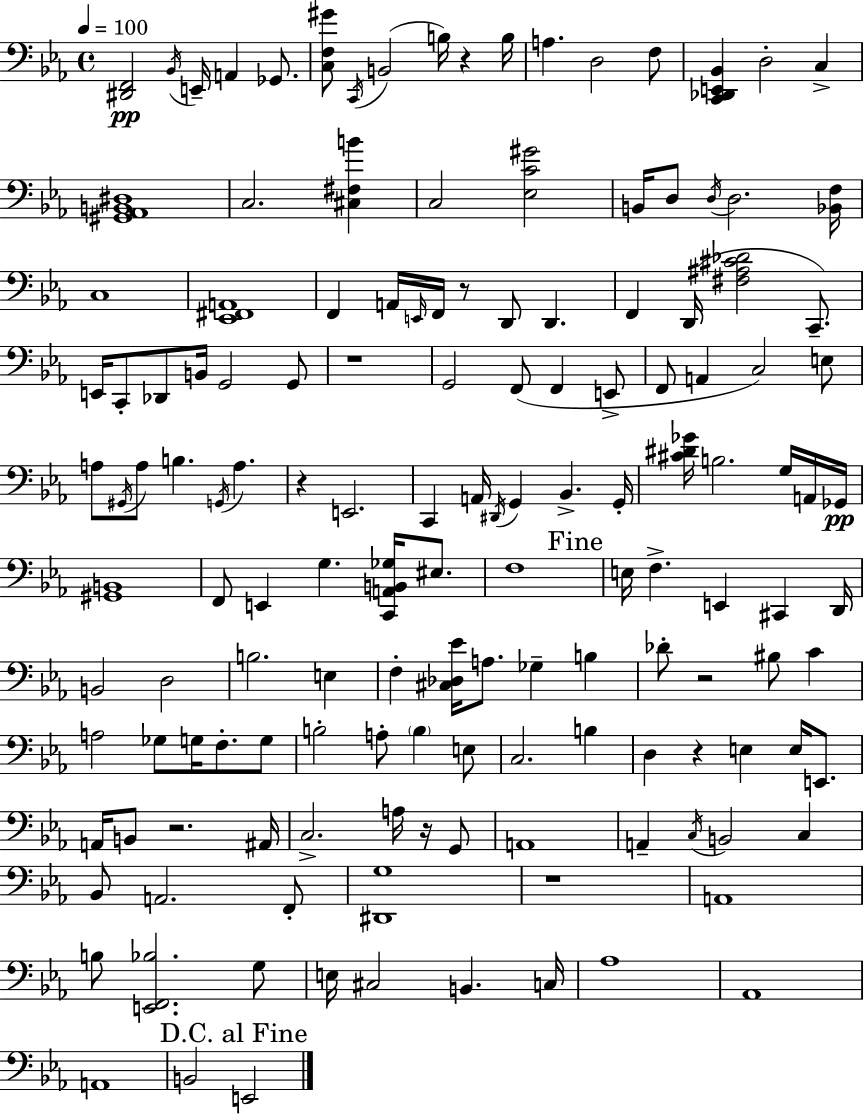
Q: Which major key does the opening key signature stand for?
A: Eb major